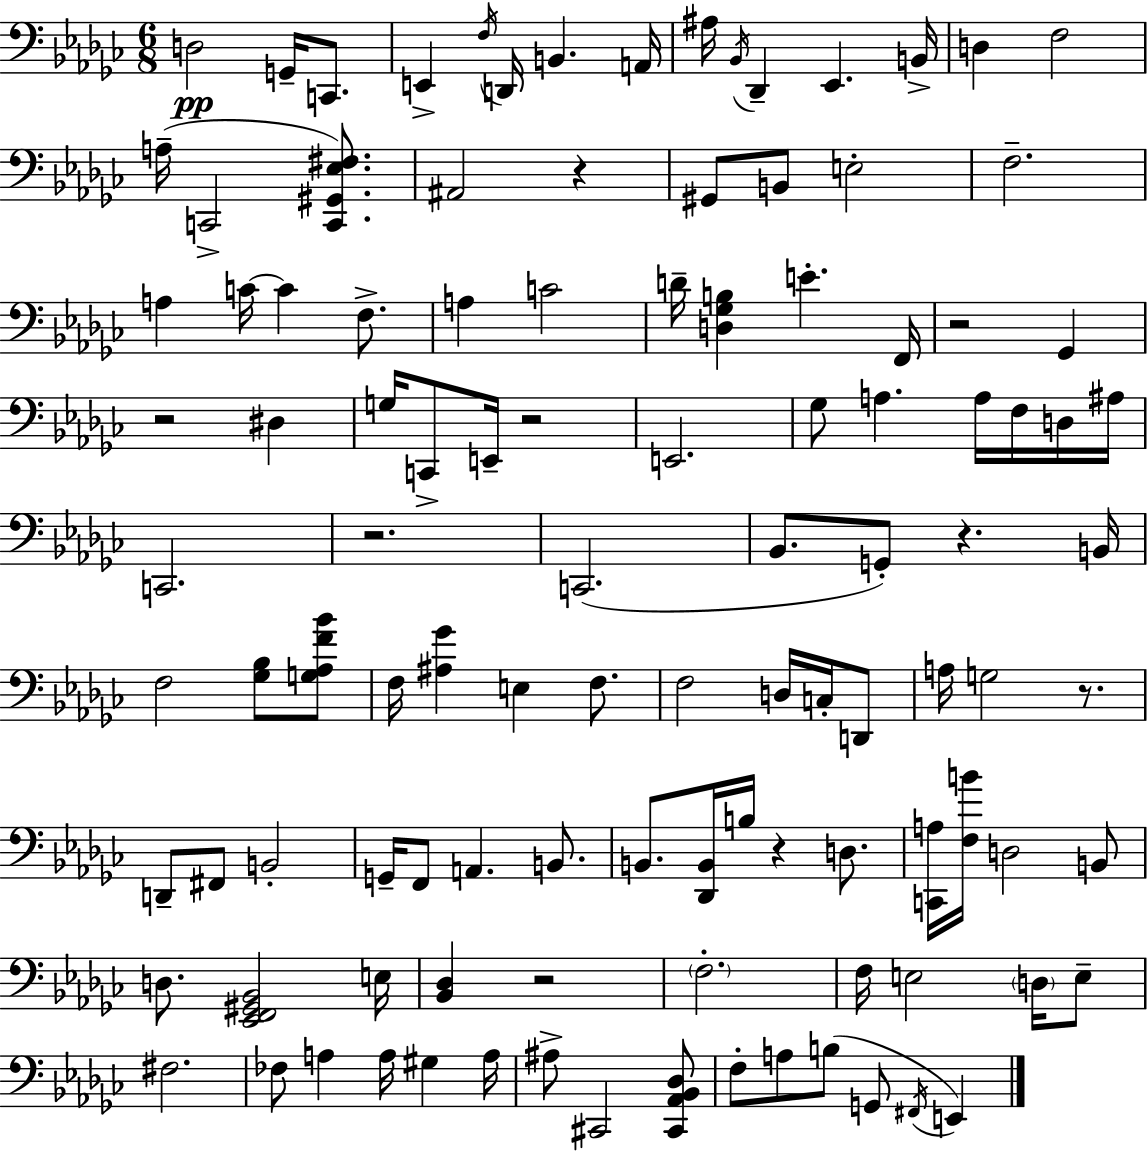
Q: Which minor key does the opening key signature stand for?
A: Eb minor